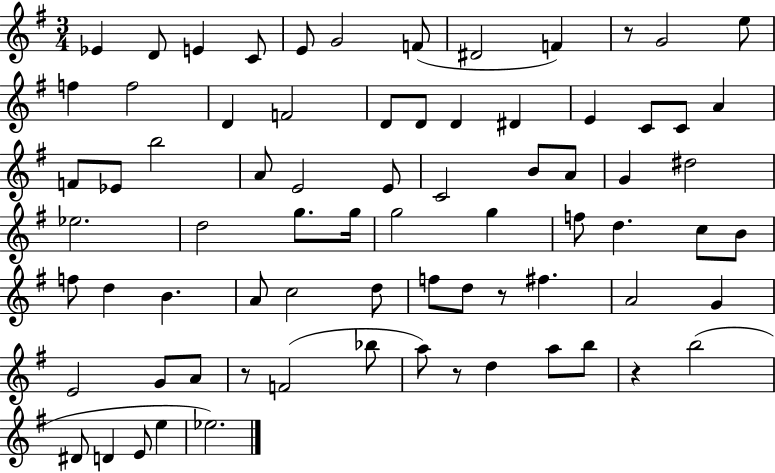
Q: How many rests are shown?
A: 5